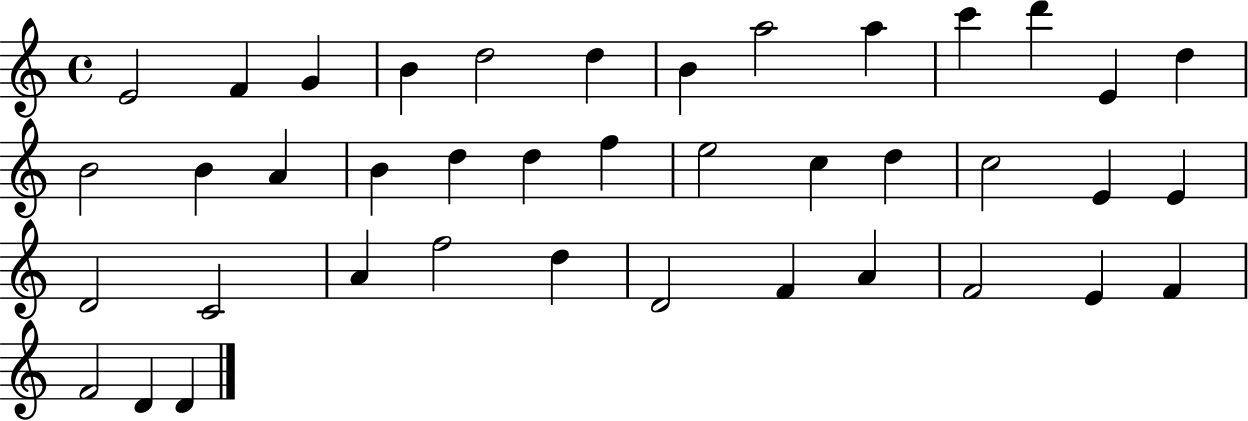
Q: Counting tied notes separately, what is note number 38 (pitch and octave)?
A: F4